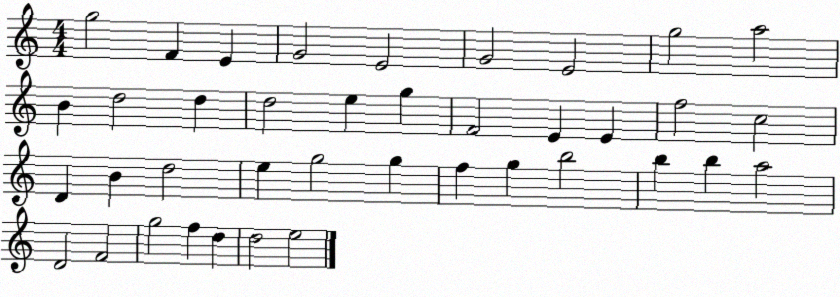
X:1
T:
M:4/4
L:1/8
K:C
g4 F2 E2 | G4 E4 | G4 E4 | g4 a4 |
B2 d4 d2 | d4 e2 g2 | F4 E2 E2 | f4 c4 |
D2 B2 d4 | e2 g4 g2 | f2 g2 b4 | b2 b2 a4 |
D4 F4 | g4 f2 d2 | d4 e4 |]